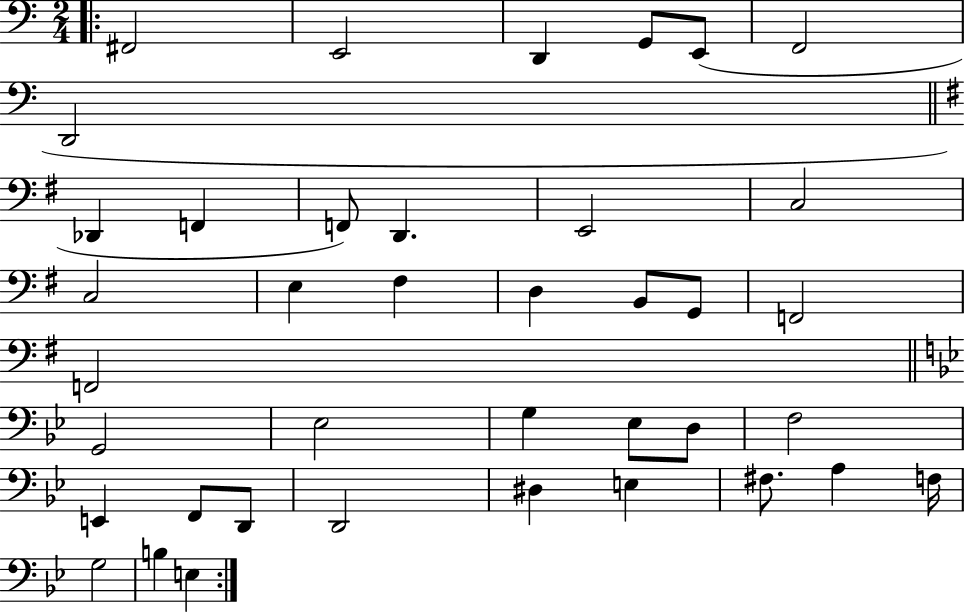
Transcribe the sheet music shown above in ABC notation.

X:1
T:
M:2/4
L:1/8
K:C clef=bass
|: ^F,,4 | E,,4 | D,,2 G,, (E,, | F,,4 |
D,,4 ||
K:Em clef=bass
_D,,2 =F,,2 | =F,,) D,,3 | E,,4 | C,4 |
C,4 | E,2 F,2 | D,2 B,, G,, | =F,,4 |
=F,,4 ||
K:Bb clef=bass
G,,4 | E,4 | G,2 E, D, | F,4 |
=E,,2 F,, D,, | D,,4 | ^D,2 =E,2 | ^F,3/2 A,2 =F,/2 |
G,4 | =B,2 =E,2 :|